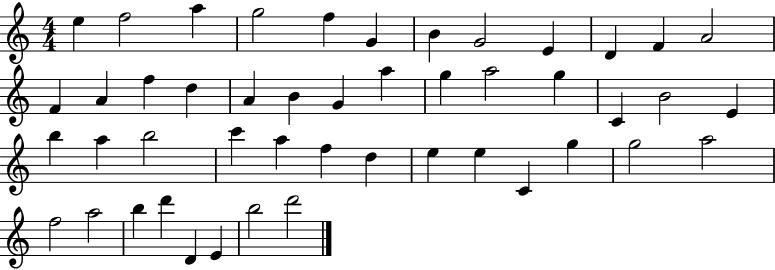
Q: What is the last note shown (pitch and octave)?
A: D6